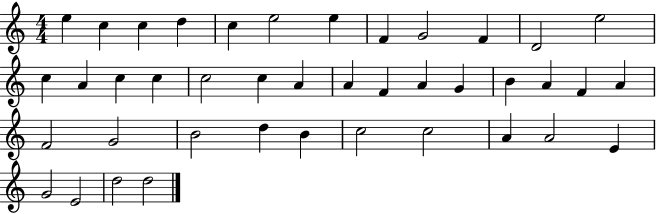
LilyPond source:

{
  \clef treble
  \numericTimeSignature
  \time 4/4
  \key c \major
  e''4 c''4 c''4 d''4 | c''4 e''2 e''4 | f'4 g'2 f'4 | d'2 e''2 | \break c''4 a'4 c''4 c''4 | c''2 c''4 a'4 | a'4 f'4 a'4 g'4 | b'4 a'4 f'4 a'4 | \break f'2 g'2 | b'2 d''4 b'4 | c''2 c''2 | a'4 a'2 e'4 | \break g'2 e'2 | d''2 d''2 | \bar "|."
}